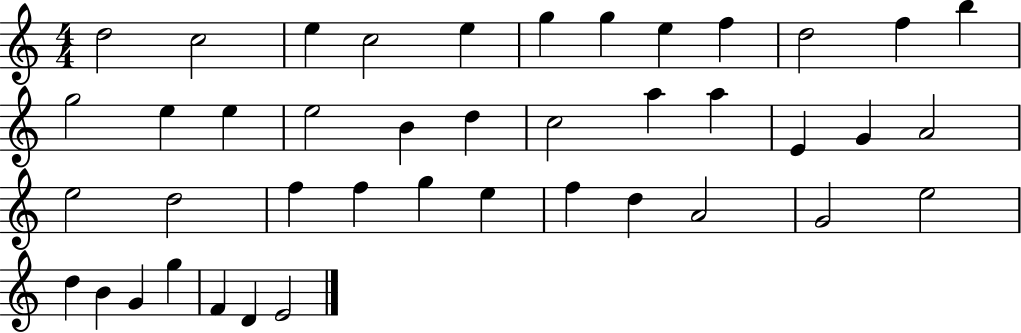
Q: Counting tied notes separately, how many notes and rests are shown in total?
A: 42